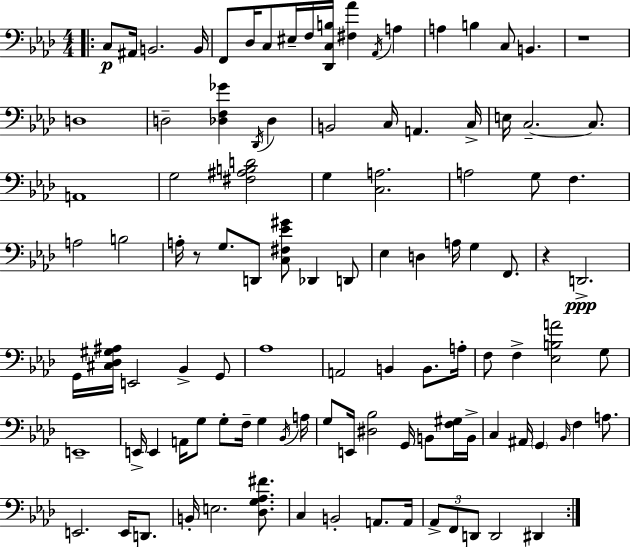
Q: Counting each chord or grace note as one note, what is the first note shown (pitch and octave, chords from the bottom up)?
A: C3